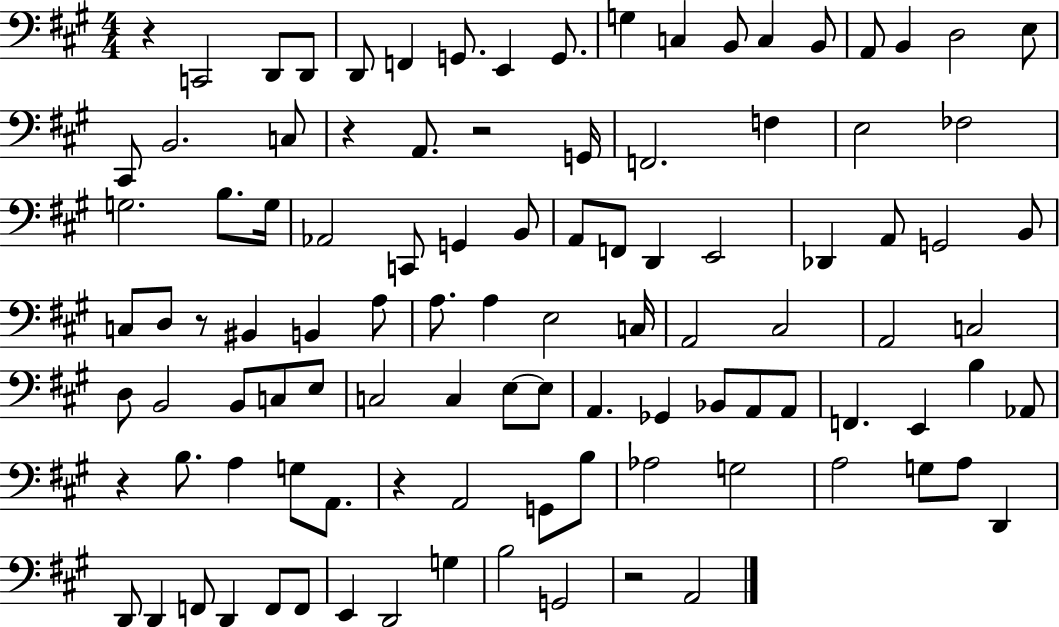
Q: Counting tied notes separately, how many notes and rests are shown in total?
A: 104